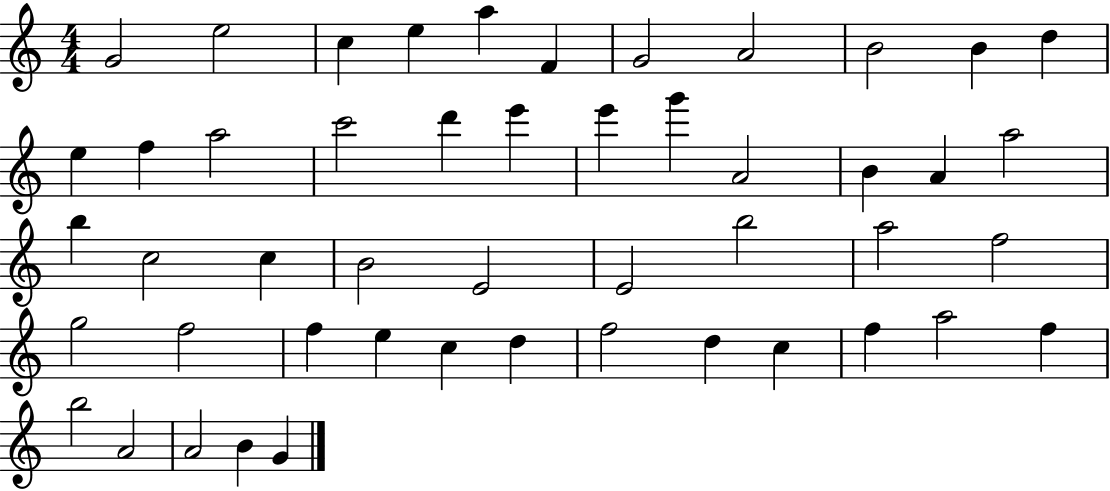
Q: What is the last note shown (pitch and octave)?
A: G4